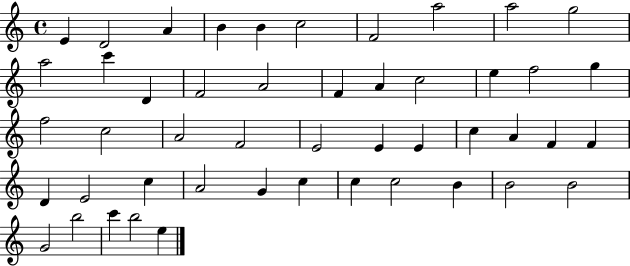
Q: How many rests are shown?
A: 0